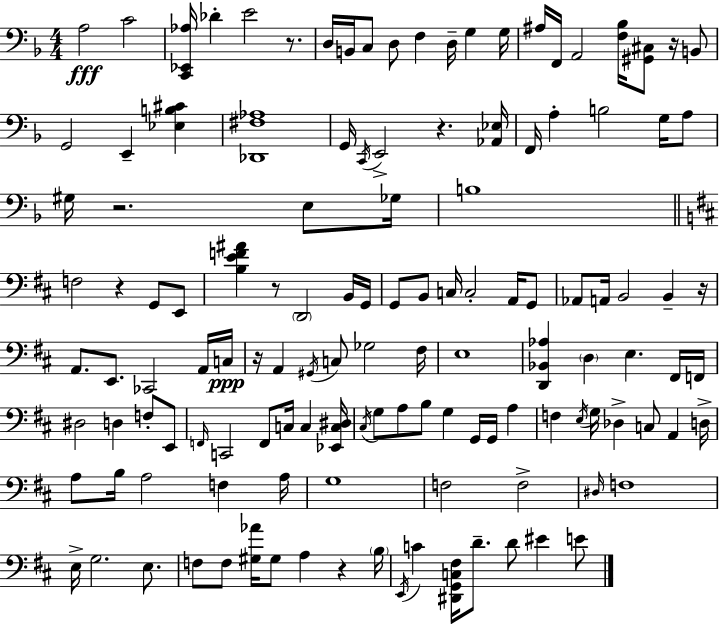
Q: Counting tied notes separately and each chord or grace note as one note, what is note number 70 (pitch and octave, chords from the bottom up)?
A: D#3